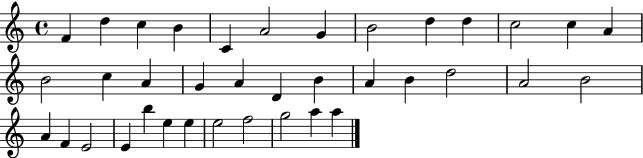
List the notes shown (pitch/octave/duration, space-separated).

F4/q D5/q C5/q B4/q C4/q A4/h G4/q B4/h D5/q D5/q C5/h C5/q A4/q B4/h C5/q A4/q G4/q A4/q D4/q B4/q A4/q B4/q D5/h A4/h B4/h A4/q F4/q E4/h E4/q B5/q E5/q E5/q E5/h F5/h G5/h A5/q A5/q